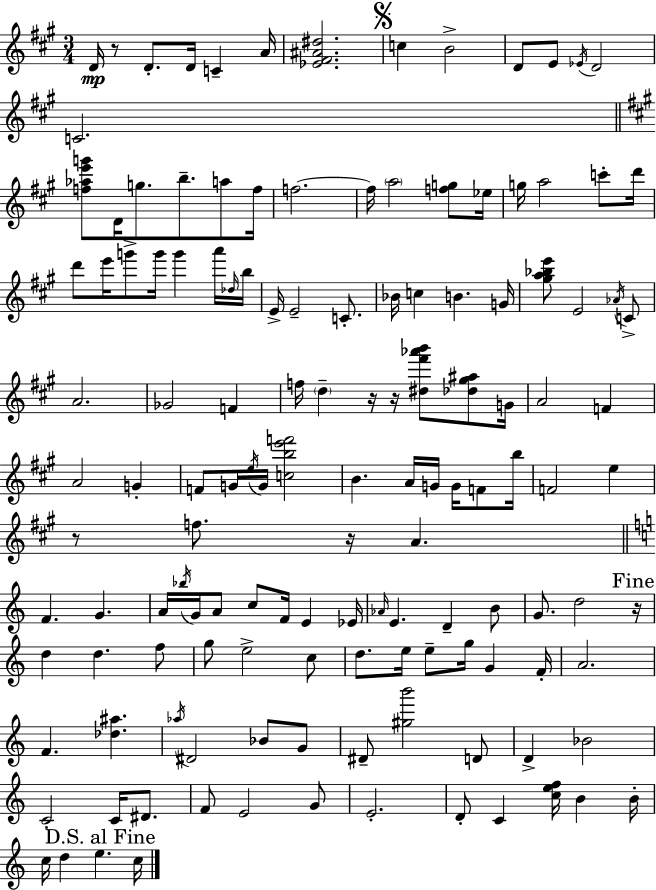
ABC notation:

X:1
T:
M:3/4
L:1/8
K:A
!mp!D/2 z .D3/2 D/2 !tenuto!=C2 A/2 | [_EF^A^d]6 !segno!| =c2 !accent!B4 | D E {/_E/2} D4 |
=C6 ||
K:A
[=f_ae'=g'] D/2 =g3/2 !tenuto!b3/2 =a =f/2 | =f6- | =f/2 a4 [=f=g] _e/2 | =g/2 a4 .=c' d'/2 |
d' e'/2 !accent!=g' =g'/2 =g'2 a'/2 {_d/2} b/2 | !accent!E/2 !tenuto!E4 .=C3/2 | _B/2 =c2 =B3 =G/2 | [ga_be'] E4 {/_A/2} !accent!=C |
A6 | _G4 =F2 | =f/2 !tenuto!d2 z/2 z/2 [^d^f'_a'b'] [_dg^a] =G/2 | A4 =F2 |
A4 .=G2 | =F =G/2 {/e/2} =G/2 [=cbe'=f']4 | B3 A/2 =G/2 =G/2 =F b/2 | =F4 e2 |
z =f3/2 z/2 A3 ||
K:Am
F3 G3 | A/2 {/_b/2} G/2 A c F/2 E2 _E/2 | {_A/2} E3 !tenuto!D2 B | G3/2 d4 z/2 "^Fine"|
d2 d3 f | g !accent!e4 c | d3/2 e/2 !tenuto!e g/2 G2 .F/2 | A6 |
F3 [_d^a]3 | {/_a/2} ^D4 _B G | !tenuto!^D [^gb']4 =D | !accent!D2 _B4 |
.C4 C/2 ^D3/2 | F E4 G | .E6 | .D C2 [cef]/2 B2 .B/2 |
c/2 d2 e3 c/2 "^D.S. al Fine"|]